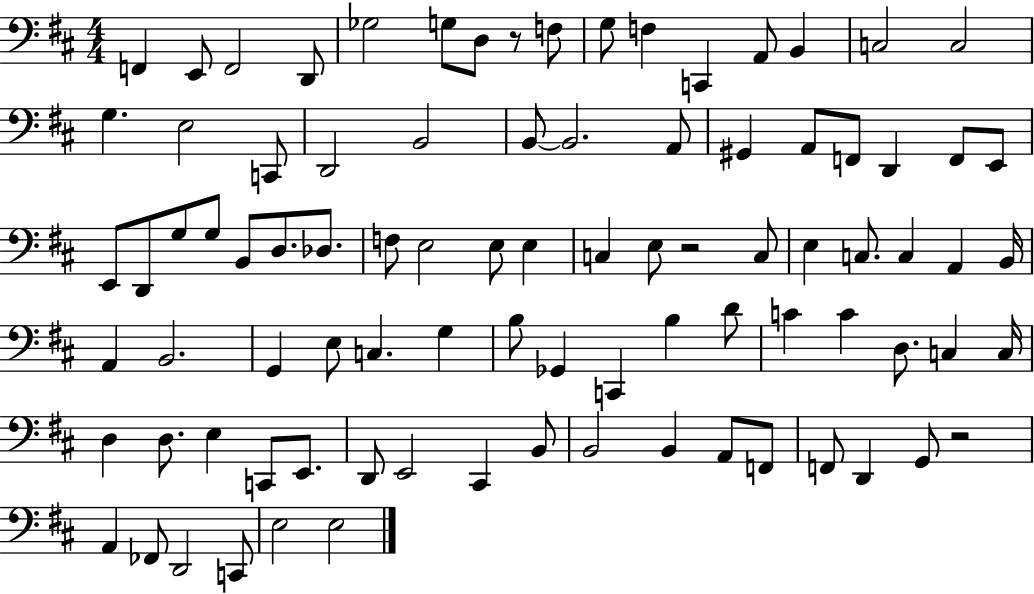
{
  \clef bass
  \numericTimeSignature
  \time 4/4
  \key d \major
  f,4 e,8 f,2 d,8 | ges2 g8 d8 r8 f8 | g8 f4 c,4 a,8 b,4 | c2 c2 | \break g4. e2 c,8 | d,2 b,2 | b,8~ b,2. a,8 | gis,4 a,8 f,8 d,4 f,8 e,8 | \break e,8 d,8 g8 g8 b,8 d8. des8. | f8 e2 e8 e4 | c4 e8 r2 c8 | e4 c8. c4 a,4 b,16 | \break a,4 b,2. | g,4 e8 c4. g4 | b8 ges,4 c,4 b4 d'8 | c'4 c'4 d8. c4 c16 | \break d4 d8. e4 c,8 e,8. | d,8 e,2 cis,4 b,8 | b,2 b,4 a,8 f,8 | f,8 d,4 g,8 r2 | \break a,4 fes,8 d,2 c,8 | e2 e2 | \bar "|."
}